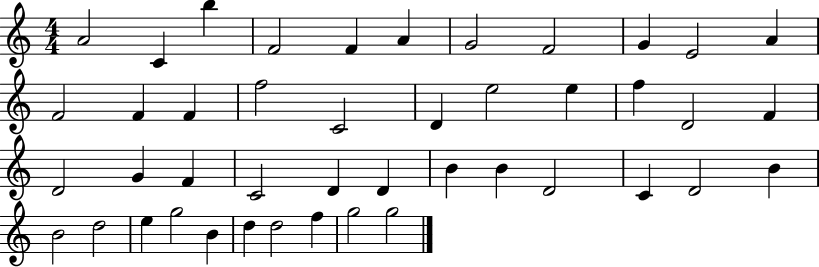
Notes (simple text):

A4/h C4/q B5/q F4/h F4/q A4/q G4/h F4/h G4/q E4/h A4/q F4/h F4/q F4/q F5/h C4/h D4/q E5/h E5/q F5/q D4/h F4/q D4/h G4/q F4/q C4/h D4/q D4/q B4/q B4/q D4/h C4/q D4/h B4/q B4/h D5/h E5/q G5/h B4/q D5/q D5/h F5/q G5/h G5/h